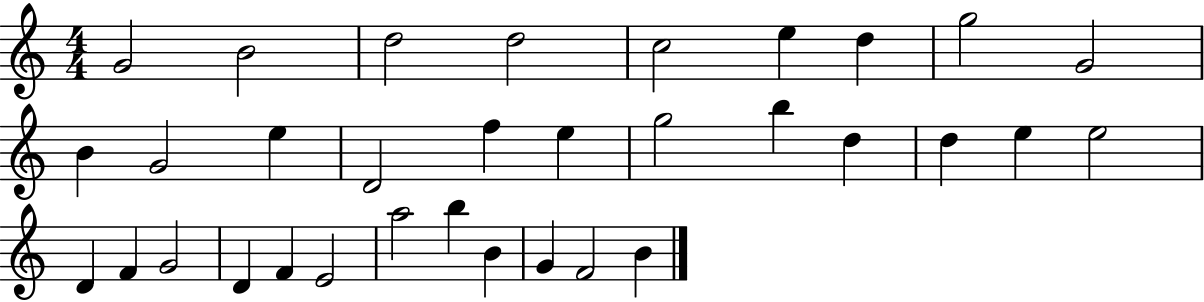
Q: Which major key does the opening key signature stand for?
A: C major